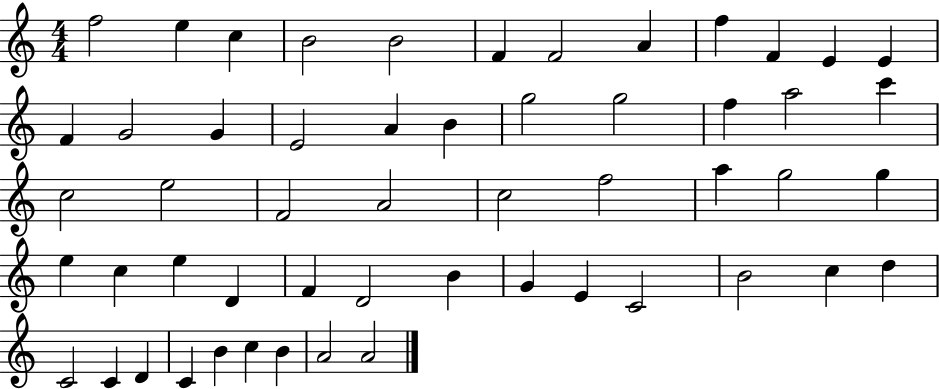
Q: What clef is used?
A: treble